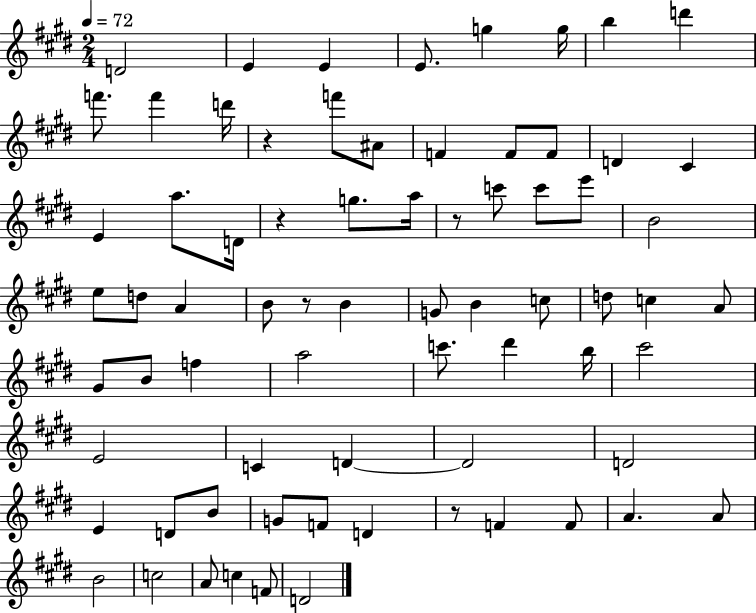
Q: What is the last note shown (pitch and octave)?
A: D4